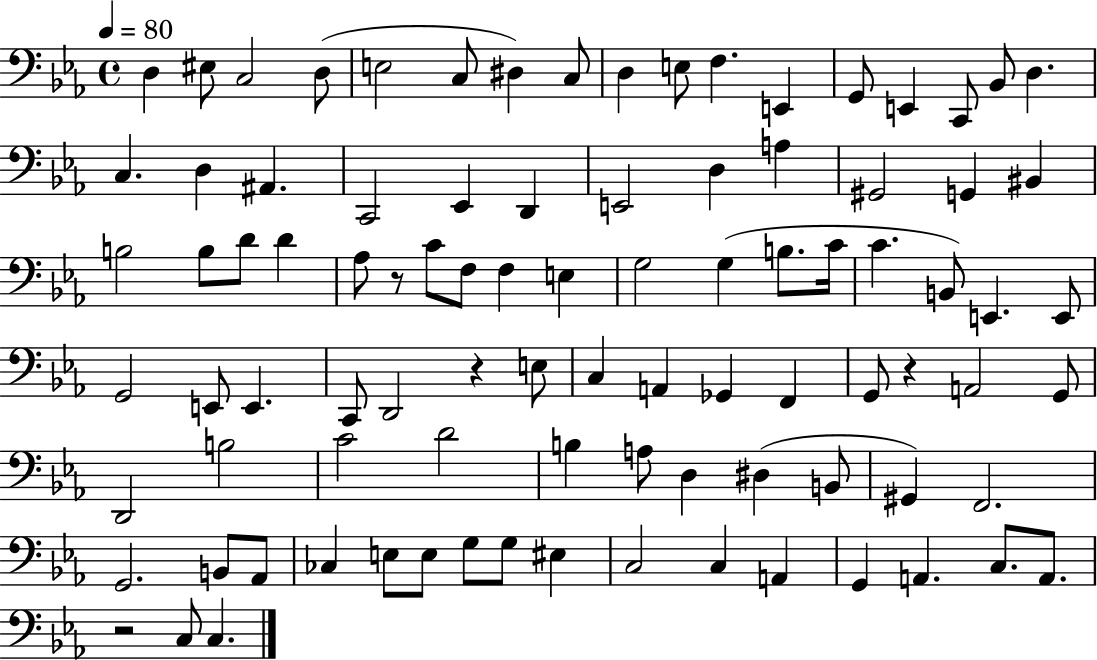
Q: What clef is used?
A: bass